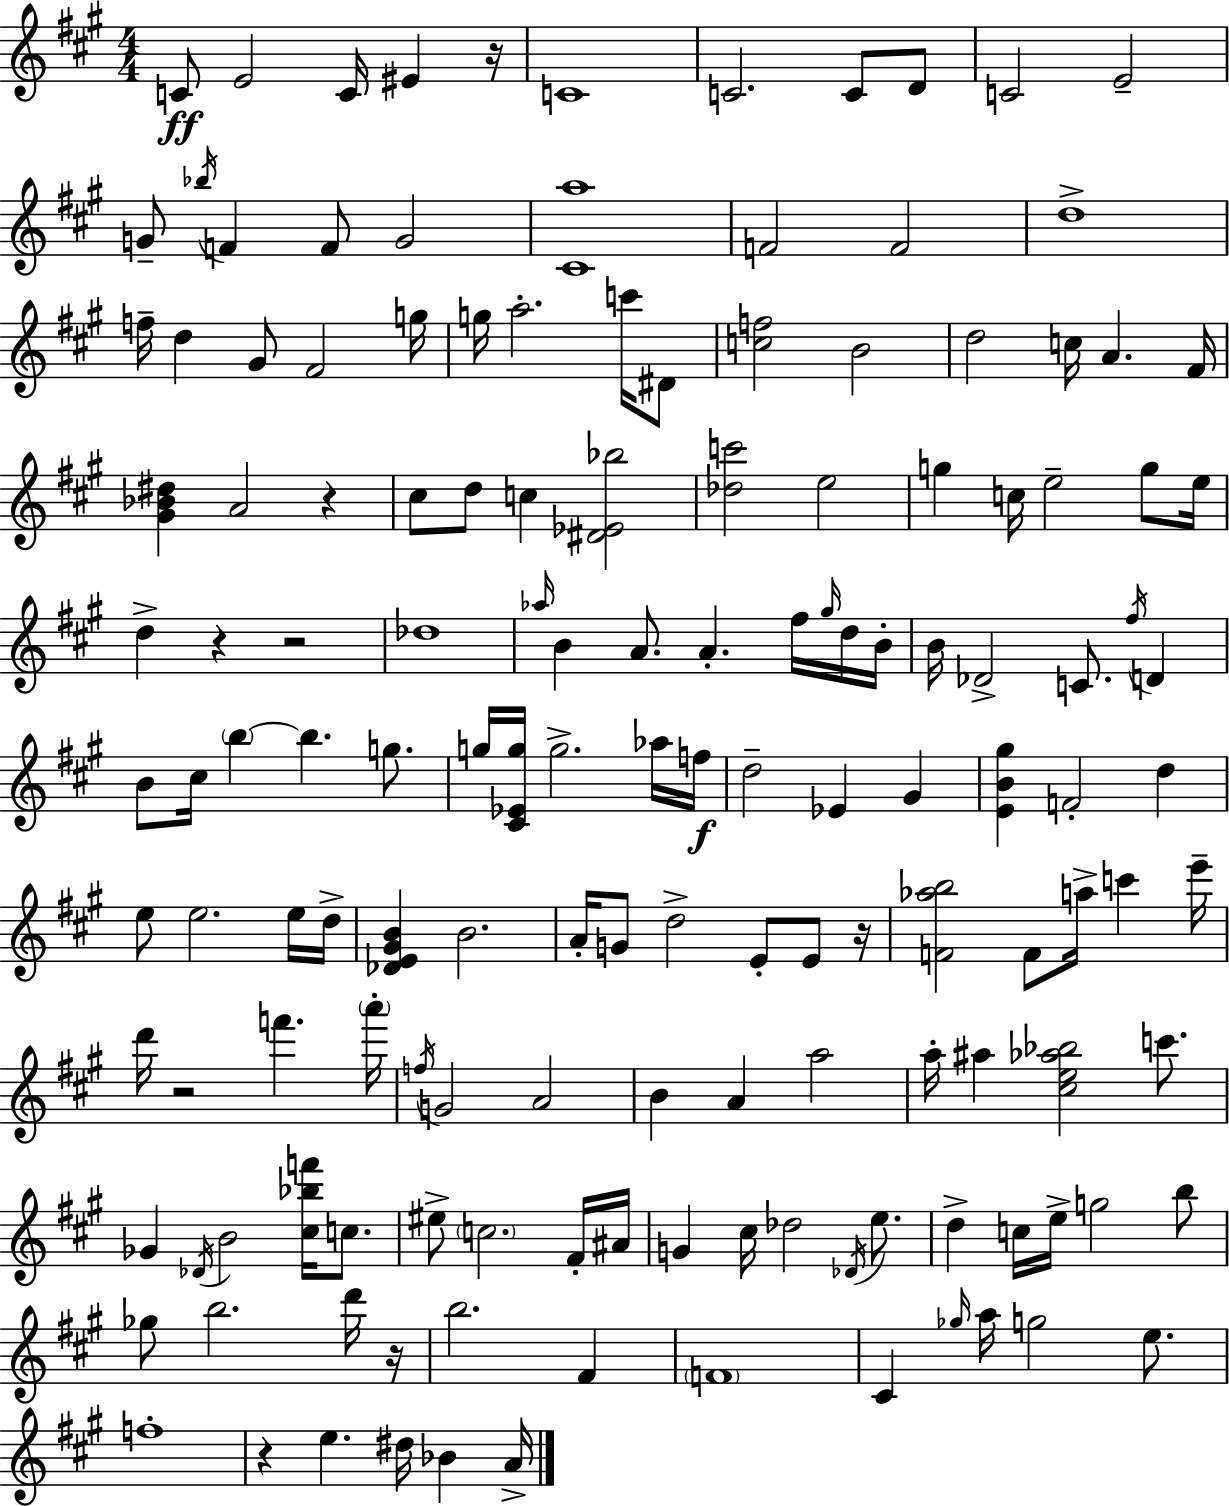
{
  \clef treble
  \numericTimeSignature
  \time 4/4
  \key a \major
  c'8\ff e'2 c'16 eis'4 r16 | c'1 | c'2. c'8 d'8 | c'2 e'2-- | \break g'8-- \acciaccatura { bes''16 } f'4 f'8 g'2 | <cis' a''>1 | f'2 f'2 | d''1-> | \break f''16-- d''4 gis'8 fis'2 g''16 | g''16 a''2.-. c'''16 dis'8 | <c'' f''>2 b'2 | d''2 c''16 a'4. fis'16 | \break <gis' bes' dis''>4 a'2 r4 | cis''8 d''8 c''4 <dis' ees' bes''>2 | <des'' c'''>2 e''2 | g''4 c''16 e''2-- g''8 e''16 | \break d''4-> r4 r2 | des''1 | \grace { aes''16 } b'4 a'8. a'4.-. fis''16 \grace { gis''16 } d''16 b'16-. | b'16 des'2-> c'8. \acciaccatura { fis''16 } d'4 | \break b'8 cis''16 \parenthesize b''4~ b''4. g''8. | g''16 <cis' ees' g''>16 g''2.-> aes''16 f''16\f | d''2-- ees'4 gis'4 | <e' b' gis''>4 f'2-. d''4 | \break e''8 e''2. e''16 d''16-> | <des' e' gis' b'>4 b'2. | a'16-. g'8 d''2-> e'8-. e'8 r16 | <f' aes'' b''>2 f'8 a''16-> c'''4 e'''16-- | \break d'''16 r2 f'''4. \parenthesize a'''16-. | \acciaccatura { f''16 } g'2 a'2 | b'4 a'4 a''2 | a''16-. ais''4 <cis'' e'' aes'' bes''>2 c'''8. | \break ges'4 \acciaccatura { des'16 } b'2 <cis'' bes'' f'''>16 c''8. | eis''8-> \parenthesize c''2. fis'16-. ais'16 | g'4 cis''16 des''2 \acciaccatura { des'16 } e''8. | d''4-> c''16 e''16-> g''2 b''8 | \break ges''8 b''2. d'''16 r16 | b''2. fis'4 | \parenthesize f'1 | cis'4 \grace { ges''16 } a''16 g''2 e''8. | \break f''1-. | r4 e''4. dis''16 bes'4 a'16-> | \bar "|."
}